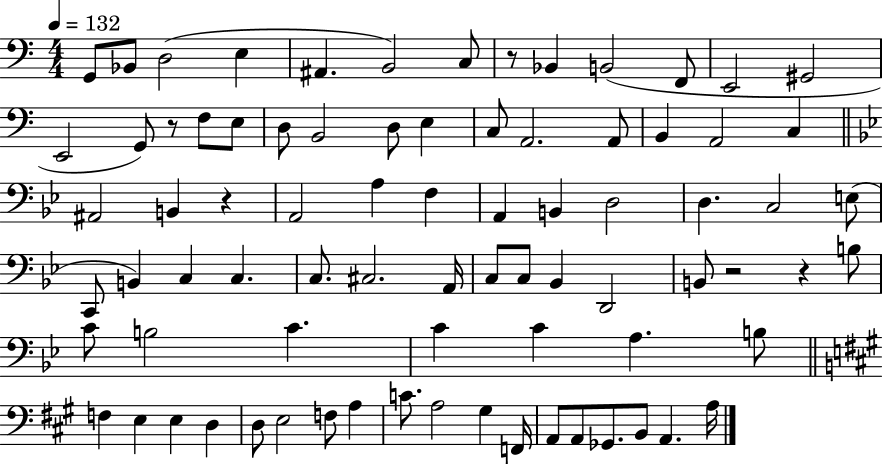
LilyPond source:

{
  \clef bass
  \numericTimeSignature
  \time 4/4
  \key c \major
  \tempo 4 = 132
  g,8 bes,8 d2( e4 | ais,4. b,2) c8 | r8 bes,4 b,2( f,8 | e,2 gis,2 | \break e,2 g,8) r8 f8 e8 | d8 b,2 d8 e4 | c8 a,2. a,8 | b,4 a,2 c4 | \break \bar "||" \break \key g \minor ais,2 b,4 r4 | a,2 a4 f4 | a,4 b,4 d2 | d4. c2 e8( | \break c,8 b,4) c4 c4. | c8. cis2. a,16 | c8 c8 bes,4 d,2 | b,8 r2 r4 b8 | \break c'8 b2 c'4. | c'4 c'4 a4. b8 | \bar "||" \break \key a \major f4 e4 e4 d4 | d8 e2 f8 a4 | c'8. a2 gis4 f,16 | a,8 a,8 ges,8. b,8 a,4. a16 | \break \bar "|."
}